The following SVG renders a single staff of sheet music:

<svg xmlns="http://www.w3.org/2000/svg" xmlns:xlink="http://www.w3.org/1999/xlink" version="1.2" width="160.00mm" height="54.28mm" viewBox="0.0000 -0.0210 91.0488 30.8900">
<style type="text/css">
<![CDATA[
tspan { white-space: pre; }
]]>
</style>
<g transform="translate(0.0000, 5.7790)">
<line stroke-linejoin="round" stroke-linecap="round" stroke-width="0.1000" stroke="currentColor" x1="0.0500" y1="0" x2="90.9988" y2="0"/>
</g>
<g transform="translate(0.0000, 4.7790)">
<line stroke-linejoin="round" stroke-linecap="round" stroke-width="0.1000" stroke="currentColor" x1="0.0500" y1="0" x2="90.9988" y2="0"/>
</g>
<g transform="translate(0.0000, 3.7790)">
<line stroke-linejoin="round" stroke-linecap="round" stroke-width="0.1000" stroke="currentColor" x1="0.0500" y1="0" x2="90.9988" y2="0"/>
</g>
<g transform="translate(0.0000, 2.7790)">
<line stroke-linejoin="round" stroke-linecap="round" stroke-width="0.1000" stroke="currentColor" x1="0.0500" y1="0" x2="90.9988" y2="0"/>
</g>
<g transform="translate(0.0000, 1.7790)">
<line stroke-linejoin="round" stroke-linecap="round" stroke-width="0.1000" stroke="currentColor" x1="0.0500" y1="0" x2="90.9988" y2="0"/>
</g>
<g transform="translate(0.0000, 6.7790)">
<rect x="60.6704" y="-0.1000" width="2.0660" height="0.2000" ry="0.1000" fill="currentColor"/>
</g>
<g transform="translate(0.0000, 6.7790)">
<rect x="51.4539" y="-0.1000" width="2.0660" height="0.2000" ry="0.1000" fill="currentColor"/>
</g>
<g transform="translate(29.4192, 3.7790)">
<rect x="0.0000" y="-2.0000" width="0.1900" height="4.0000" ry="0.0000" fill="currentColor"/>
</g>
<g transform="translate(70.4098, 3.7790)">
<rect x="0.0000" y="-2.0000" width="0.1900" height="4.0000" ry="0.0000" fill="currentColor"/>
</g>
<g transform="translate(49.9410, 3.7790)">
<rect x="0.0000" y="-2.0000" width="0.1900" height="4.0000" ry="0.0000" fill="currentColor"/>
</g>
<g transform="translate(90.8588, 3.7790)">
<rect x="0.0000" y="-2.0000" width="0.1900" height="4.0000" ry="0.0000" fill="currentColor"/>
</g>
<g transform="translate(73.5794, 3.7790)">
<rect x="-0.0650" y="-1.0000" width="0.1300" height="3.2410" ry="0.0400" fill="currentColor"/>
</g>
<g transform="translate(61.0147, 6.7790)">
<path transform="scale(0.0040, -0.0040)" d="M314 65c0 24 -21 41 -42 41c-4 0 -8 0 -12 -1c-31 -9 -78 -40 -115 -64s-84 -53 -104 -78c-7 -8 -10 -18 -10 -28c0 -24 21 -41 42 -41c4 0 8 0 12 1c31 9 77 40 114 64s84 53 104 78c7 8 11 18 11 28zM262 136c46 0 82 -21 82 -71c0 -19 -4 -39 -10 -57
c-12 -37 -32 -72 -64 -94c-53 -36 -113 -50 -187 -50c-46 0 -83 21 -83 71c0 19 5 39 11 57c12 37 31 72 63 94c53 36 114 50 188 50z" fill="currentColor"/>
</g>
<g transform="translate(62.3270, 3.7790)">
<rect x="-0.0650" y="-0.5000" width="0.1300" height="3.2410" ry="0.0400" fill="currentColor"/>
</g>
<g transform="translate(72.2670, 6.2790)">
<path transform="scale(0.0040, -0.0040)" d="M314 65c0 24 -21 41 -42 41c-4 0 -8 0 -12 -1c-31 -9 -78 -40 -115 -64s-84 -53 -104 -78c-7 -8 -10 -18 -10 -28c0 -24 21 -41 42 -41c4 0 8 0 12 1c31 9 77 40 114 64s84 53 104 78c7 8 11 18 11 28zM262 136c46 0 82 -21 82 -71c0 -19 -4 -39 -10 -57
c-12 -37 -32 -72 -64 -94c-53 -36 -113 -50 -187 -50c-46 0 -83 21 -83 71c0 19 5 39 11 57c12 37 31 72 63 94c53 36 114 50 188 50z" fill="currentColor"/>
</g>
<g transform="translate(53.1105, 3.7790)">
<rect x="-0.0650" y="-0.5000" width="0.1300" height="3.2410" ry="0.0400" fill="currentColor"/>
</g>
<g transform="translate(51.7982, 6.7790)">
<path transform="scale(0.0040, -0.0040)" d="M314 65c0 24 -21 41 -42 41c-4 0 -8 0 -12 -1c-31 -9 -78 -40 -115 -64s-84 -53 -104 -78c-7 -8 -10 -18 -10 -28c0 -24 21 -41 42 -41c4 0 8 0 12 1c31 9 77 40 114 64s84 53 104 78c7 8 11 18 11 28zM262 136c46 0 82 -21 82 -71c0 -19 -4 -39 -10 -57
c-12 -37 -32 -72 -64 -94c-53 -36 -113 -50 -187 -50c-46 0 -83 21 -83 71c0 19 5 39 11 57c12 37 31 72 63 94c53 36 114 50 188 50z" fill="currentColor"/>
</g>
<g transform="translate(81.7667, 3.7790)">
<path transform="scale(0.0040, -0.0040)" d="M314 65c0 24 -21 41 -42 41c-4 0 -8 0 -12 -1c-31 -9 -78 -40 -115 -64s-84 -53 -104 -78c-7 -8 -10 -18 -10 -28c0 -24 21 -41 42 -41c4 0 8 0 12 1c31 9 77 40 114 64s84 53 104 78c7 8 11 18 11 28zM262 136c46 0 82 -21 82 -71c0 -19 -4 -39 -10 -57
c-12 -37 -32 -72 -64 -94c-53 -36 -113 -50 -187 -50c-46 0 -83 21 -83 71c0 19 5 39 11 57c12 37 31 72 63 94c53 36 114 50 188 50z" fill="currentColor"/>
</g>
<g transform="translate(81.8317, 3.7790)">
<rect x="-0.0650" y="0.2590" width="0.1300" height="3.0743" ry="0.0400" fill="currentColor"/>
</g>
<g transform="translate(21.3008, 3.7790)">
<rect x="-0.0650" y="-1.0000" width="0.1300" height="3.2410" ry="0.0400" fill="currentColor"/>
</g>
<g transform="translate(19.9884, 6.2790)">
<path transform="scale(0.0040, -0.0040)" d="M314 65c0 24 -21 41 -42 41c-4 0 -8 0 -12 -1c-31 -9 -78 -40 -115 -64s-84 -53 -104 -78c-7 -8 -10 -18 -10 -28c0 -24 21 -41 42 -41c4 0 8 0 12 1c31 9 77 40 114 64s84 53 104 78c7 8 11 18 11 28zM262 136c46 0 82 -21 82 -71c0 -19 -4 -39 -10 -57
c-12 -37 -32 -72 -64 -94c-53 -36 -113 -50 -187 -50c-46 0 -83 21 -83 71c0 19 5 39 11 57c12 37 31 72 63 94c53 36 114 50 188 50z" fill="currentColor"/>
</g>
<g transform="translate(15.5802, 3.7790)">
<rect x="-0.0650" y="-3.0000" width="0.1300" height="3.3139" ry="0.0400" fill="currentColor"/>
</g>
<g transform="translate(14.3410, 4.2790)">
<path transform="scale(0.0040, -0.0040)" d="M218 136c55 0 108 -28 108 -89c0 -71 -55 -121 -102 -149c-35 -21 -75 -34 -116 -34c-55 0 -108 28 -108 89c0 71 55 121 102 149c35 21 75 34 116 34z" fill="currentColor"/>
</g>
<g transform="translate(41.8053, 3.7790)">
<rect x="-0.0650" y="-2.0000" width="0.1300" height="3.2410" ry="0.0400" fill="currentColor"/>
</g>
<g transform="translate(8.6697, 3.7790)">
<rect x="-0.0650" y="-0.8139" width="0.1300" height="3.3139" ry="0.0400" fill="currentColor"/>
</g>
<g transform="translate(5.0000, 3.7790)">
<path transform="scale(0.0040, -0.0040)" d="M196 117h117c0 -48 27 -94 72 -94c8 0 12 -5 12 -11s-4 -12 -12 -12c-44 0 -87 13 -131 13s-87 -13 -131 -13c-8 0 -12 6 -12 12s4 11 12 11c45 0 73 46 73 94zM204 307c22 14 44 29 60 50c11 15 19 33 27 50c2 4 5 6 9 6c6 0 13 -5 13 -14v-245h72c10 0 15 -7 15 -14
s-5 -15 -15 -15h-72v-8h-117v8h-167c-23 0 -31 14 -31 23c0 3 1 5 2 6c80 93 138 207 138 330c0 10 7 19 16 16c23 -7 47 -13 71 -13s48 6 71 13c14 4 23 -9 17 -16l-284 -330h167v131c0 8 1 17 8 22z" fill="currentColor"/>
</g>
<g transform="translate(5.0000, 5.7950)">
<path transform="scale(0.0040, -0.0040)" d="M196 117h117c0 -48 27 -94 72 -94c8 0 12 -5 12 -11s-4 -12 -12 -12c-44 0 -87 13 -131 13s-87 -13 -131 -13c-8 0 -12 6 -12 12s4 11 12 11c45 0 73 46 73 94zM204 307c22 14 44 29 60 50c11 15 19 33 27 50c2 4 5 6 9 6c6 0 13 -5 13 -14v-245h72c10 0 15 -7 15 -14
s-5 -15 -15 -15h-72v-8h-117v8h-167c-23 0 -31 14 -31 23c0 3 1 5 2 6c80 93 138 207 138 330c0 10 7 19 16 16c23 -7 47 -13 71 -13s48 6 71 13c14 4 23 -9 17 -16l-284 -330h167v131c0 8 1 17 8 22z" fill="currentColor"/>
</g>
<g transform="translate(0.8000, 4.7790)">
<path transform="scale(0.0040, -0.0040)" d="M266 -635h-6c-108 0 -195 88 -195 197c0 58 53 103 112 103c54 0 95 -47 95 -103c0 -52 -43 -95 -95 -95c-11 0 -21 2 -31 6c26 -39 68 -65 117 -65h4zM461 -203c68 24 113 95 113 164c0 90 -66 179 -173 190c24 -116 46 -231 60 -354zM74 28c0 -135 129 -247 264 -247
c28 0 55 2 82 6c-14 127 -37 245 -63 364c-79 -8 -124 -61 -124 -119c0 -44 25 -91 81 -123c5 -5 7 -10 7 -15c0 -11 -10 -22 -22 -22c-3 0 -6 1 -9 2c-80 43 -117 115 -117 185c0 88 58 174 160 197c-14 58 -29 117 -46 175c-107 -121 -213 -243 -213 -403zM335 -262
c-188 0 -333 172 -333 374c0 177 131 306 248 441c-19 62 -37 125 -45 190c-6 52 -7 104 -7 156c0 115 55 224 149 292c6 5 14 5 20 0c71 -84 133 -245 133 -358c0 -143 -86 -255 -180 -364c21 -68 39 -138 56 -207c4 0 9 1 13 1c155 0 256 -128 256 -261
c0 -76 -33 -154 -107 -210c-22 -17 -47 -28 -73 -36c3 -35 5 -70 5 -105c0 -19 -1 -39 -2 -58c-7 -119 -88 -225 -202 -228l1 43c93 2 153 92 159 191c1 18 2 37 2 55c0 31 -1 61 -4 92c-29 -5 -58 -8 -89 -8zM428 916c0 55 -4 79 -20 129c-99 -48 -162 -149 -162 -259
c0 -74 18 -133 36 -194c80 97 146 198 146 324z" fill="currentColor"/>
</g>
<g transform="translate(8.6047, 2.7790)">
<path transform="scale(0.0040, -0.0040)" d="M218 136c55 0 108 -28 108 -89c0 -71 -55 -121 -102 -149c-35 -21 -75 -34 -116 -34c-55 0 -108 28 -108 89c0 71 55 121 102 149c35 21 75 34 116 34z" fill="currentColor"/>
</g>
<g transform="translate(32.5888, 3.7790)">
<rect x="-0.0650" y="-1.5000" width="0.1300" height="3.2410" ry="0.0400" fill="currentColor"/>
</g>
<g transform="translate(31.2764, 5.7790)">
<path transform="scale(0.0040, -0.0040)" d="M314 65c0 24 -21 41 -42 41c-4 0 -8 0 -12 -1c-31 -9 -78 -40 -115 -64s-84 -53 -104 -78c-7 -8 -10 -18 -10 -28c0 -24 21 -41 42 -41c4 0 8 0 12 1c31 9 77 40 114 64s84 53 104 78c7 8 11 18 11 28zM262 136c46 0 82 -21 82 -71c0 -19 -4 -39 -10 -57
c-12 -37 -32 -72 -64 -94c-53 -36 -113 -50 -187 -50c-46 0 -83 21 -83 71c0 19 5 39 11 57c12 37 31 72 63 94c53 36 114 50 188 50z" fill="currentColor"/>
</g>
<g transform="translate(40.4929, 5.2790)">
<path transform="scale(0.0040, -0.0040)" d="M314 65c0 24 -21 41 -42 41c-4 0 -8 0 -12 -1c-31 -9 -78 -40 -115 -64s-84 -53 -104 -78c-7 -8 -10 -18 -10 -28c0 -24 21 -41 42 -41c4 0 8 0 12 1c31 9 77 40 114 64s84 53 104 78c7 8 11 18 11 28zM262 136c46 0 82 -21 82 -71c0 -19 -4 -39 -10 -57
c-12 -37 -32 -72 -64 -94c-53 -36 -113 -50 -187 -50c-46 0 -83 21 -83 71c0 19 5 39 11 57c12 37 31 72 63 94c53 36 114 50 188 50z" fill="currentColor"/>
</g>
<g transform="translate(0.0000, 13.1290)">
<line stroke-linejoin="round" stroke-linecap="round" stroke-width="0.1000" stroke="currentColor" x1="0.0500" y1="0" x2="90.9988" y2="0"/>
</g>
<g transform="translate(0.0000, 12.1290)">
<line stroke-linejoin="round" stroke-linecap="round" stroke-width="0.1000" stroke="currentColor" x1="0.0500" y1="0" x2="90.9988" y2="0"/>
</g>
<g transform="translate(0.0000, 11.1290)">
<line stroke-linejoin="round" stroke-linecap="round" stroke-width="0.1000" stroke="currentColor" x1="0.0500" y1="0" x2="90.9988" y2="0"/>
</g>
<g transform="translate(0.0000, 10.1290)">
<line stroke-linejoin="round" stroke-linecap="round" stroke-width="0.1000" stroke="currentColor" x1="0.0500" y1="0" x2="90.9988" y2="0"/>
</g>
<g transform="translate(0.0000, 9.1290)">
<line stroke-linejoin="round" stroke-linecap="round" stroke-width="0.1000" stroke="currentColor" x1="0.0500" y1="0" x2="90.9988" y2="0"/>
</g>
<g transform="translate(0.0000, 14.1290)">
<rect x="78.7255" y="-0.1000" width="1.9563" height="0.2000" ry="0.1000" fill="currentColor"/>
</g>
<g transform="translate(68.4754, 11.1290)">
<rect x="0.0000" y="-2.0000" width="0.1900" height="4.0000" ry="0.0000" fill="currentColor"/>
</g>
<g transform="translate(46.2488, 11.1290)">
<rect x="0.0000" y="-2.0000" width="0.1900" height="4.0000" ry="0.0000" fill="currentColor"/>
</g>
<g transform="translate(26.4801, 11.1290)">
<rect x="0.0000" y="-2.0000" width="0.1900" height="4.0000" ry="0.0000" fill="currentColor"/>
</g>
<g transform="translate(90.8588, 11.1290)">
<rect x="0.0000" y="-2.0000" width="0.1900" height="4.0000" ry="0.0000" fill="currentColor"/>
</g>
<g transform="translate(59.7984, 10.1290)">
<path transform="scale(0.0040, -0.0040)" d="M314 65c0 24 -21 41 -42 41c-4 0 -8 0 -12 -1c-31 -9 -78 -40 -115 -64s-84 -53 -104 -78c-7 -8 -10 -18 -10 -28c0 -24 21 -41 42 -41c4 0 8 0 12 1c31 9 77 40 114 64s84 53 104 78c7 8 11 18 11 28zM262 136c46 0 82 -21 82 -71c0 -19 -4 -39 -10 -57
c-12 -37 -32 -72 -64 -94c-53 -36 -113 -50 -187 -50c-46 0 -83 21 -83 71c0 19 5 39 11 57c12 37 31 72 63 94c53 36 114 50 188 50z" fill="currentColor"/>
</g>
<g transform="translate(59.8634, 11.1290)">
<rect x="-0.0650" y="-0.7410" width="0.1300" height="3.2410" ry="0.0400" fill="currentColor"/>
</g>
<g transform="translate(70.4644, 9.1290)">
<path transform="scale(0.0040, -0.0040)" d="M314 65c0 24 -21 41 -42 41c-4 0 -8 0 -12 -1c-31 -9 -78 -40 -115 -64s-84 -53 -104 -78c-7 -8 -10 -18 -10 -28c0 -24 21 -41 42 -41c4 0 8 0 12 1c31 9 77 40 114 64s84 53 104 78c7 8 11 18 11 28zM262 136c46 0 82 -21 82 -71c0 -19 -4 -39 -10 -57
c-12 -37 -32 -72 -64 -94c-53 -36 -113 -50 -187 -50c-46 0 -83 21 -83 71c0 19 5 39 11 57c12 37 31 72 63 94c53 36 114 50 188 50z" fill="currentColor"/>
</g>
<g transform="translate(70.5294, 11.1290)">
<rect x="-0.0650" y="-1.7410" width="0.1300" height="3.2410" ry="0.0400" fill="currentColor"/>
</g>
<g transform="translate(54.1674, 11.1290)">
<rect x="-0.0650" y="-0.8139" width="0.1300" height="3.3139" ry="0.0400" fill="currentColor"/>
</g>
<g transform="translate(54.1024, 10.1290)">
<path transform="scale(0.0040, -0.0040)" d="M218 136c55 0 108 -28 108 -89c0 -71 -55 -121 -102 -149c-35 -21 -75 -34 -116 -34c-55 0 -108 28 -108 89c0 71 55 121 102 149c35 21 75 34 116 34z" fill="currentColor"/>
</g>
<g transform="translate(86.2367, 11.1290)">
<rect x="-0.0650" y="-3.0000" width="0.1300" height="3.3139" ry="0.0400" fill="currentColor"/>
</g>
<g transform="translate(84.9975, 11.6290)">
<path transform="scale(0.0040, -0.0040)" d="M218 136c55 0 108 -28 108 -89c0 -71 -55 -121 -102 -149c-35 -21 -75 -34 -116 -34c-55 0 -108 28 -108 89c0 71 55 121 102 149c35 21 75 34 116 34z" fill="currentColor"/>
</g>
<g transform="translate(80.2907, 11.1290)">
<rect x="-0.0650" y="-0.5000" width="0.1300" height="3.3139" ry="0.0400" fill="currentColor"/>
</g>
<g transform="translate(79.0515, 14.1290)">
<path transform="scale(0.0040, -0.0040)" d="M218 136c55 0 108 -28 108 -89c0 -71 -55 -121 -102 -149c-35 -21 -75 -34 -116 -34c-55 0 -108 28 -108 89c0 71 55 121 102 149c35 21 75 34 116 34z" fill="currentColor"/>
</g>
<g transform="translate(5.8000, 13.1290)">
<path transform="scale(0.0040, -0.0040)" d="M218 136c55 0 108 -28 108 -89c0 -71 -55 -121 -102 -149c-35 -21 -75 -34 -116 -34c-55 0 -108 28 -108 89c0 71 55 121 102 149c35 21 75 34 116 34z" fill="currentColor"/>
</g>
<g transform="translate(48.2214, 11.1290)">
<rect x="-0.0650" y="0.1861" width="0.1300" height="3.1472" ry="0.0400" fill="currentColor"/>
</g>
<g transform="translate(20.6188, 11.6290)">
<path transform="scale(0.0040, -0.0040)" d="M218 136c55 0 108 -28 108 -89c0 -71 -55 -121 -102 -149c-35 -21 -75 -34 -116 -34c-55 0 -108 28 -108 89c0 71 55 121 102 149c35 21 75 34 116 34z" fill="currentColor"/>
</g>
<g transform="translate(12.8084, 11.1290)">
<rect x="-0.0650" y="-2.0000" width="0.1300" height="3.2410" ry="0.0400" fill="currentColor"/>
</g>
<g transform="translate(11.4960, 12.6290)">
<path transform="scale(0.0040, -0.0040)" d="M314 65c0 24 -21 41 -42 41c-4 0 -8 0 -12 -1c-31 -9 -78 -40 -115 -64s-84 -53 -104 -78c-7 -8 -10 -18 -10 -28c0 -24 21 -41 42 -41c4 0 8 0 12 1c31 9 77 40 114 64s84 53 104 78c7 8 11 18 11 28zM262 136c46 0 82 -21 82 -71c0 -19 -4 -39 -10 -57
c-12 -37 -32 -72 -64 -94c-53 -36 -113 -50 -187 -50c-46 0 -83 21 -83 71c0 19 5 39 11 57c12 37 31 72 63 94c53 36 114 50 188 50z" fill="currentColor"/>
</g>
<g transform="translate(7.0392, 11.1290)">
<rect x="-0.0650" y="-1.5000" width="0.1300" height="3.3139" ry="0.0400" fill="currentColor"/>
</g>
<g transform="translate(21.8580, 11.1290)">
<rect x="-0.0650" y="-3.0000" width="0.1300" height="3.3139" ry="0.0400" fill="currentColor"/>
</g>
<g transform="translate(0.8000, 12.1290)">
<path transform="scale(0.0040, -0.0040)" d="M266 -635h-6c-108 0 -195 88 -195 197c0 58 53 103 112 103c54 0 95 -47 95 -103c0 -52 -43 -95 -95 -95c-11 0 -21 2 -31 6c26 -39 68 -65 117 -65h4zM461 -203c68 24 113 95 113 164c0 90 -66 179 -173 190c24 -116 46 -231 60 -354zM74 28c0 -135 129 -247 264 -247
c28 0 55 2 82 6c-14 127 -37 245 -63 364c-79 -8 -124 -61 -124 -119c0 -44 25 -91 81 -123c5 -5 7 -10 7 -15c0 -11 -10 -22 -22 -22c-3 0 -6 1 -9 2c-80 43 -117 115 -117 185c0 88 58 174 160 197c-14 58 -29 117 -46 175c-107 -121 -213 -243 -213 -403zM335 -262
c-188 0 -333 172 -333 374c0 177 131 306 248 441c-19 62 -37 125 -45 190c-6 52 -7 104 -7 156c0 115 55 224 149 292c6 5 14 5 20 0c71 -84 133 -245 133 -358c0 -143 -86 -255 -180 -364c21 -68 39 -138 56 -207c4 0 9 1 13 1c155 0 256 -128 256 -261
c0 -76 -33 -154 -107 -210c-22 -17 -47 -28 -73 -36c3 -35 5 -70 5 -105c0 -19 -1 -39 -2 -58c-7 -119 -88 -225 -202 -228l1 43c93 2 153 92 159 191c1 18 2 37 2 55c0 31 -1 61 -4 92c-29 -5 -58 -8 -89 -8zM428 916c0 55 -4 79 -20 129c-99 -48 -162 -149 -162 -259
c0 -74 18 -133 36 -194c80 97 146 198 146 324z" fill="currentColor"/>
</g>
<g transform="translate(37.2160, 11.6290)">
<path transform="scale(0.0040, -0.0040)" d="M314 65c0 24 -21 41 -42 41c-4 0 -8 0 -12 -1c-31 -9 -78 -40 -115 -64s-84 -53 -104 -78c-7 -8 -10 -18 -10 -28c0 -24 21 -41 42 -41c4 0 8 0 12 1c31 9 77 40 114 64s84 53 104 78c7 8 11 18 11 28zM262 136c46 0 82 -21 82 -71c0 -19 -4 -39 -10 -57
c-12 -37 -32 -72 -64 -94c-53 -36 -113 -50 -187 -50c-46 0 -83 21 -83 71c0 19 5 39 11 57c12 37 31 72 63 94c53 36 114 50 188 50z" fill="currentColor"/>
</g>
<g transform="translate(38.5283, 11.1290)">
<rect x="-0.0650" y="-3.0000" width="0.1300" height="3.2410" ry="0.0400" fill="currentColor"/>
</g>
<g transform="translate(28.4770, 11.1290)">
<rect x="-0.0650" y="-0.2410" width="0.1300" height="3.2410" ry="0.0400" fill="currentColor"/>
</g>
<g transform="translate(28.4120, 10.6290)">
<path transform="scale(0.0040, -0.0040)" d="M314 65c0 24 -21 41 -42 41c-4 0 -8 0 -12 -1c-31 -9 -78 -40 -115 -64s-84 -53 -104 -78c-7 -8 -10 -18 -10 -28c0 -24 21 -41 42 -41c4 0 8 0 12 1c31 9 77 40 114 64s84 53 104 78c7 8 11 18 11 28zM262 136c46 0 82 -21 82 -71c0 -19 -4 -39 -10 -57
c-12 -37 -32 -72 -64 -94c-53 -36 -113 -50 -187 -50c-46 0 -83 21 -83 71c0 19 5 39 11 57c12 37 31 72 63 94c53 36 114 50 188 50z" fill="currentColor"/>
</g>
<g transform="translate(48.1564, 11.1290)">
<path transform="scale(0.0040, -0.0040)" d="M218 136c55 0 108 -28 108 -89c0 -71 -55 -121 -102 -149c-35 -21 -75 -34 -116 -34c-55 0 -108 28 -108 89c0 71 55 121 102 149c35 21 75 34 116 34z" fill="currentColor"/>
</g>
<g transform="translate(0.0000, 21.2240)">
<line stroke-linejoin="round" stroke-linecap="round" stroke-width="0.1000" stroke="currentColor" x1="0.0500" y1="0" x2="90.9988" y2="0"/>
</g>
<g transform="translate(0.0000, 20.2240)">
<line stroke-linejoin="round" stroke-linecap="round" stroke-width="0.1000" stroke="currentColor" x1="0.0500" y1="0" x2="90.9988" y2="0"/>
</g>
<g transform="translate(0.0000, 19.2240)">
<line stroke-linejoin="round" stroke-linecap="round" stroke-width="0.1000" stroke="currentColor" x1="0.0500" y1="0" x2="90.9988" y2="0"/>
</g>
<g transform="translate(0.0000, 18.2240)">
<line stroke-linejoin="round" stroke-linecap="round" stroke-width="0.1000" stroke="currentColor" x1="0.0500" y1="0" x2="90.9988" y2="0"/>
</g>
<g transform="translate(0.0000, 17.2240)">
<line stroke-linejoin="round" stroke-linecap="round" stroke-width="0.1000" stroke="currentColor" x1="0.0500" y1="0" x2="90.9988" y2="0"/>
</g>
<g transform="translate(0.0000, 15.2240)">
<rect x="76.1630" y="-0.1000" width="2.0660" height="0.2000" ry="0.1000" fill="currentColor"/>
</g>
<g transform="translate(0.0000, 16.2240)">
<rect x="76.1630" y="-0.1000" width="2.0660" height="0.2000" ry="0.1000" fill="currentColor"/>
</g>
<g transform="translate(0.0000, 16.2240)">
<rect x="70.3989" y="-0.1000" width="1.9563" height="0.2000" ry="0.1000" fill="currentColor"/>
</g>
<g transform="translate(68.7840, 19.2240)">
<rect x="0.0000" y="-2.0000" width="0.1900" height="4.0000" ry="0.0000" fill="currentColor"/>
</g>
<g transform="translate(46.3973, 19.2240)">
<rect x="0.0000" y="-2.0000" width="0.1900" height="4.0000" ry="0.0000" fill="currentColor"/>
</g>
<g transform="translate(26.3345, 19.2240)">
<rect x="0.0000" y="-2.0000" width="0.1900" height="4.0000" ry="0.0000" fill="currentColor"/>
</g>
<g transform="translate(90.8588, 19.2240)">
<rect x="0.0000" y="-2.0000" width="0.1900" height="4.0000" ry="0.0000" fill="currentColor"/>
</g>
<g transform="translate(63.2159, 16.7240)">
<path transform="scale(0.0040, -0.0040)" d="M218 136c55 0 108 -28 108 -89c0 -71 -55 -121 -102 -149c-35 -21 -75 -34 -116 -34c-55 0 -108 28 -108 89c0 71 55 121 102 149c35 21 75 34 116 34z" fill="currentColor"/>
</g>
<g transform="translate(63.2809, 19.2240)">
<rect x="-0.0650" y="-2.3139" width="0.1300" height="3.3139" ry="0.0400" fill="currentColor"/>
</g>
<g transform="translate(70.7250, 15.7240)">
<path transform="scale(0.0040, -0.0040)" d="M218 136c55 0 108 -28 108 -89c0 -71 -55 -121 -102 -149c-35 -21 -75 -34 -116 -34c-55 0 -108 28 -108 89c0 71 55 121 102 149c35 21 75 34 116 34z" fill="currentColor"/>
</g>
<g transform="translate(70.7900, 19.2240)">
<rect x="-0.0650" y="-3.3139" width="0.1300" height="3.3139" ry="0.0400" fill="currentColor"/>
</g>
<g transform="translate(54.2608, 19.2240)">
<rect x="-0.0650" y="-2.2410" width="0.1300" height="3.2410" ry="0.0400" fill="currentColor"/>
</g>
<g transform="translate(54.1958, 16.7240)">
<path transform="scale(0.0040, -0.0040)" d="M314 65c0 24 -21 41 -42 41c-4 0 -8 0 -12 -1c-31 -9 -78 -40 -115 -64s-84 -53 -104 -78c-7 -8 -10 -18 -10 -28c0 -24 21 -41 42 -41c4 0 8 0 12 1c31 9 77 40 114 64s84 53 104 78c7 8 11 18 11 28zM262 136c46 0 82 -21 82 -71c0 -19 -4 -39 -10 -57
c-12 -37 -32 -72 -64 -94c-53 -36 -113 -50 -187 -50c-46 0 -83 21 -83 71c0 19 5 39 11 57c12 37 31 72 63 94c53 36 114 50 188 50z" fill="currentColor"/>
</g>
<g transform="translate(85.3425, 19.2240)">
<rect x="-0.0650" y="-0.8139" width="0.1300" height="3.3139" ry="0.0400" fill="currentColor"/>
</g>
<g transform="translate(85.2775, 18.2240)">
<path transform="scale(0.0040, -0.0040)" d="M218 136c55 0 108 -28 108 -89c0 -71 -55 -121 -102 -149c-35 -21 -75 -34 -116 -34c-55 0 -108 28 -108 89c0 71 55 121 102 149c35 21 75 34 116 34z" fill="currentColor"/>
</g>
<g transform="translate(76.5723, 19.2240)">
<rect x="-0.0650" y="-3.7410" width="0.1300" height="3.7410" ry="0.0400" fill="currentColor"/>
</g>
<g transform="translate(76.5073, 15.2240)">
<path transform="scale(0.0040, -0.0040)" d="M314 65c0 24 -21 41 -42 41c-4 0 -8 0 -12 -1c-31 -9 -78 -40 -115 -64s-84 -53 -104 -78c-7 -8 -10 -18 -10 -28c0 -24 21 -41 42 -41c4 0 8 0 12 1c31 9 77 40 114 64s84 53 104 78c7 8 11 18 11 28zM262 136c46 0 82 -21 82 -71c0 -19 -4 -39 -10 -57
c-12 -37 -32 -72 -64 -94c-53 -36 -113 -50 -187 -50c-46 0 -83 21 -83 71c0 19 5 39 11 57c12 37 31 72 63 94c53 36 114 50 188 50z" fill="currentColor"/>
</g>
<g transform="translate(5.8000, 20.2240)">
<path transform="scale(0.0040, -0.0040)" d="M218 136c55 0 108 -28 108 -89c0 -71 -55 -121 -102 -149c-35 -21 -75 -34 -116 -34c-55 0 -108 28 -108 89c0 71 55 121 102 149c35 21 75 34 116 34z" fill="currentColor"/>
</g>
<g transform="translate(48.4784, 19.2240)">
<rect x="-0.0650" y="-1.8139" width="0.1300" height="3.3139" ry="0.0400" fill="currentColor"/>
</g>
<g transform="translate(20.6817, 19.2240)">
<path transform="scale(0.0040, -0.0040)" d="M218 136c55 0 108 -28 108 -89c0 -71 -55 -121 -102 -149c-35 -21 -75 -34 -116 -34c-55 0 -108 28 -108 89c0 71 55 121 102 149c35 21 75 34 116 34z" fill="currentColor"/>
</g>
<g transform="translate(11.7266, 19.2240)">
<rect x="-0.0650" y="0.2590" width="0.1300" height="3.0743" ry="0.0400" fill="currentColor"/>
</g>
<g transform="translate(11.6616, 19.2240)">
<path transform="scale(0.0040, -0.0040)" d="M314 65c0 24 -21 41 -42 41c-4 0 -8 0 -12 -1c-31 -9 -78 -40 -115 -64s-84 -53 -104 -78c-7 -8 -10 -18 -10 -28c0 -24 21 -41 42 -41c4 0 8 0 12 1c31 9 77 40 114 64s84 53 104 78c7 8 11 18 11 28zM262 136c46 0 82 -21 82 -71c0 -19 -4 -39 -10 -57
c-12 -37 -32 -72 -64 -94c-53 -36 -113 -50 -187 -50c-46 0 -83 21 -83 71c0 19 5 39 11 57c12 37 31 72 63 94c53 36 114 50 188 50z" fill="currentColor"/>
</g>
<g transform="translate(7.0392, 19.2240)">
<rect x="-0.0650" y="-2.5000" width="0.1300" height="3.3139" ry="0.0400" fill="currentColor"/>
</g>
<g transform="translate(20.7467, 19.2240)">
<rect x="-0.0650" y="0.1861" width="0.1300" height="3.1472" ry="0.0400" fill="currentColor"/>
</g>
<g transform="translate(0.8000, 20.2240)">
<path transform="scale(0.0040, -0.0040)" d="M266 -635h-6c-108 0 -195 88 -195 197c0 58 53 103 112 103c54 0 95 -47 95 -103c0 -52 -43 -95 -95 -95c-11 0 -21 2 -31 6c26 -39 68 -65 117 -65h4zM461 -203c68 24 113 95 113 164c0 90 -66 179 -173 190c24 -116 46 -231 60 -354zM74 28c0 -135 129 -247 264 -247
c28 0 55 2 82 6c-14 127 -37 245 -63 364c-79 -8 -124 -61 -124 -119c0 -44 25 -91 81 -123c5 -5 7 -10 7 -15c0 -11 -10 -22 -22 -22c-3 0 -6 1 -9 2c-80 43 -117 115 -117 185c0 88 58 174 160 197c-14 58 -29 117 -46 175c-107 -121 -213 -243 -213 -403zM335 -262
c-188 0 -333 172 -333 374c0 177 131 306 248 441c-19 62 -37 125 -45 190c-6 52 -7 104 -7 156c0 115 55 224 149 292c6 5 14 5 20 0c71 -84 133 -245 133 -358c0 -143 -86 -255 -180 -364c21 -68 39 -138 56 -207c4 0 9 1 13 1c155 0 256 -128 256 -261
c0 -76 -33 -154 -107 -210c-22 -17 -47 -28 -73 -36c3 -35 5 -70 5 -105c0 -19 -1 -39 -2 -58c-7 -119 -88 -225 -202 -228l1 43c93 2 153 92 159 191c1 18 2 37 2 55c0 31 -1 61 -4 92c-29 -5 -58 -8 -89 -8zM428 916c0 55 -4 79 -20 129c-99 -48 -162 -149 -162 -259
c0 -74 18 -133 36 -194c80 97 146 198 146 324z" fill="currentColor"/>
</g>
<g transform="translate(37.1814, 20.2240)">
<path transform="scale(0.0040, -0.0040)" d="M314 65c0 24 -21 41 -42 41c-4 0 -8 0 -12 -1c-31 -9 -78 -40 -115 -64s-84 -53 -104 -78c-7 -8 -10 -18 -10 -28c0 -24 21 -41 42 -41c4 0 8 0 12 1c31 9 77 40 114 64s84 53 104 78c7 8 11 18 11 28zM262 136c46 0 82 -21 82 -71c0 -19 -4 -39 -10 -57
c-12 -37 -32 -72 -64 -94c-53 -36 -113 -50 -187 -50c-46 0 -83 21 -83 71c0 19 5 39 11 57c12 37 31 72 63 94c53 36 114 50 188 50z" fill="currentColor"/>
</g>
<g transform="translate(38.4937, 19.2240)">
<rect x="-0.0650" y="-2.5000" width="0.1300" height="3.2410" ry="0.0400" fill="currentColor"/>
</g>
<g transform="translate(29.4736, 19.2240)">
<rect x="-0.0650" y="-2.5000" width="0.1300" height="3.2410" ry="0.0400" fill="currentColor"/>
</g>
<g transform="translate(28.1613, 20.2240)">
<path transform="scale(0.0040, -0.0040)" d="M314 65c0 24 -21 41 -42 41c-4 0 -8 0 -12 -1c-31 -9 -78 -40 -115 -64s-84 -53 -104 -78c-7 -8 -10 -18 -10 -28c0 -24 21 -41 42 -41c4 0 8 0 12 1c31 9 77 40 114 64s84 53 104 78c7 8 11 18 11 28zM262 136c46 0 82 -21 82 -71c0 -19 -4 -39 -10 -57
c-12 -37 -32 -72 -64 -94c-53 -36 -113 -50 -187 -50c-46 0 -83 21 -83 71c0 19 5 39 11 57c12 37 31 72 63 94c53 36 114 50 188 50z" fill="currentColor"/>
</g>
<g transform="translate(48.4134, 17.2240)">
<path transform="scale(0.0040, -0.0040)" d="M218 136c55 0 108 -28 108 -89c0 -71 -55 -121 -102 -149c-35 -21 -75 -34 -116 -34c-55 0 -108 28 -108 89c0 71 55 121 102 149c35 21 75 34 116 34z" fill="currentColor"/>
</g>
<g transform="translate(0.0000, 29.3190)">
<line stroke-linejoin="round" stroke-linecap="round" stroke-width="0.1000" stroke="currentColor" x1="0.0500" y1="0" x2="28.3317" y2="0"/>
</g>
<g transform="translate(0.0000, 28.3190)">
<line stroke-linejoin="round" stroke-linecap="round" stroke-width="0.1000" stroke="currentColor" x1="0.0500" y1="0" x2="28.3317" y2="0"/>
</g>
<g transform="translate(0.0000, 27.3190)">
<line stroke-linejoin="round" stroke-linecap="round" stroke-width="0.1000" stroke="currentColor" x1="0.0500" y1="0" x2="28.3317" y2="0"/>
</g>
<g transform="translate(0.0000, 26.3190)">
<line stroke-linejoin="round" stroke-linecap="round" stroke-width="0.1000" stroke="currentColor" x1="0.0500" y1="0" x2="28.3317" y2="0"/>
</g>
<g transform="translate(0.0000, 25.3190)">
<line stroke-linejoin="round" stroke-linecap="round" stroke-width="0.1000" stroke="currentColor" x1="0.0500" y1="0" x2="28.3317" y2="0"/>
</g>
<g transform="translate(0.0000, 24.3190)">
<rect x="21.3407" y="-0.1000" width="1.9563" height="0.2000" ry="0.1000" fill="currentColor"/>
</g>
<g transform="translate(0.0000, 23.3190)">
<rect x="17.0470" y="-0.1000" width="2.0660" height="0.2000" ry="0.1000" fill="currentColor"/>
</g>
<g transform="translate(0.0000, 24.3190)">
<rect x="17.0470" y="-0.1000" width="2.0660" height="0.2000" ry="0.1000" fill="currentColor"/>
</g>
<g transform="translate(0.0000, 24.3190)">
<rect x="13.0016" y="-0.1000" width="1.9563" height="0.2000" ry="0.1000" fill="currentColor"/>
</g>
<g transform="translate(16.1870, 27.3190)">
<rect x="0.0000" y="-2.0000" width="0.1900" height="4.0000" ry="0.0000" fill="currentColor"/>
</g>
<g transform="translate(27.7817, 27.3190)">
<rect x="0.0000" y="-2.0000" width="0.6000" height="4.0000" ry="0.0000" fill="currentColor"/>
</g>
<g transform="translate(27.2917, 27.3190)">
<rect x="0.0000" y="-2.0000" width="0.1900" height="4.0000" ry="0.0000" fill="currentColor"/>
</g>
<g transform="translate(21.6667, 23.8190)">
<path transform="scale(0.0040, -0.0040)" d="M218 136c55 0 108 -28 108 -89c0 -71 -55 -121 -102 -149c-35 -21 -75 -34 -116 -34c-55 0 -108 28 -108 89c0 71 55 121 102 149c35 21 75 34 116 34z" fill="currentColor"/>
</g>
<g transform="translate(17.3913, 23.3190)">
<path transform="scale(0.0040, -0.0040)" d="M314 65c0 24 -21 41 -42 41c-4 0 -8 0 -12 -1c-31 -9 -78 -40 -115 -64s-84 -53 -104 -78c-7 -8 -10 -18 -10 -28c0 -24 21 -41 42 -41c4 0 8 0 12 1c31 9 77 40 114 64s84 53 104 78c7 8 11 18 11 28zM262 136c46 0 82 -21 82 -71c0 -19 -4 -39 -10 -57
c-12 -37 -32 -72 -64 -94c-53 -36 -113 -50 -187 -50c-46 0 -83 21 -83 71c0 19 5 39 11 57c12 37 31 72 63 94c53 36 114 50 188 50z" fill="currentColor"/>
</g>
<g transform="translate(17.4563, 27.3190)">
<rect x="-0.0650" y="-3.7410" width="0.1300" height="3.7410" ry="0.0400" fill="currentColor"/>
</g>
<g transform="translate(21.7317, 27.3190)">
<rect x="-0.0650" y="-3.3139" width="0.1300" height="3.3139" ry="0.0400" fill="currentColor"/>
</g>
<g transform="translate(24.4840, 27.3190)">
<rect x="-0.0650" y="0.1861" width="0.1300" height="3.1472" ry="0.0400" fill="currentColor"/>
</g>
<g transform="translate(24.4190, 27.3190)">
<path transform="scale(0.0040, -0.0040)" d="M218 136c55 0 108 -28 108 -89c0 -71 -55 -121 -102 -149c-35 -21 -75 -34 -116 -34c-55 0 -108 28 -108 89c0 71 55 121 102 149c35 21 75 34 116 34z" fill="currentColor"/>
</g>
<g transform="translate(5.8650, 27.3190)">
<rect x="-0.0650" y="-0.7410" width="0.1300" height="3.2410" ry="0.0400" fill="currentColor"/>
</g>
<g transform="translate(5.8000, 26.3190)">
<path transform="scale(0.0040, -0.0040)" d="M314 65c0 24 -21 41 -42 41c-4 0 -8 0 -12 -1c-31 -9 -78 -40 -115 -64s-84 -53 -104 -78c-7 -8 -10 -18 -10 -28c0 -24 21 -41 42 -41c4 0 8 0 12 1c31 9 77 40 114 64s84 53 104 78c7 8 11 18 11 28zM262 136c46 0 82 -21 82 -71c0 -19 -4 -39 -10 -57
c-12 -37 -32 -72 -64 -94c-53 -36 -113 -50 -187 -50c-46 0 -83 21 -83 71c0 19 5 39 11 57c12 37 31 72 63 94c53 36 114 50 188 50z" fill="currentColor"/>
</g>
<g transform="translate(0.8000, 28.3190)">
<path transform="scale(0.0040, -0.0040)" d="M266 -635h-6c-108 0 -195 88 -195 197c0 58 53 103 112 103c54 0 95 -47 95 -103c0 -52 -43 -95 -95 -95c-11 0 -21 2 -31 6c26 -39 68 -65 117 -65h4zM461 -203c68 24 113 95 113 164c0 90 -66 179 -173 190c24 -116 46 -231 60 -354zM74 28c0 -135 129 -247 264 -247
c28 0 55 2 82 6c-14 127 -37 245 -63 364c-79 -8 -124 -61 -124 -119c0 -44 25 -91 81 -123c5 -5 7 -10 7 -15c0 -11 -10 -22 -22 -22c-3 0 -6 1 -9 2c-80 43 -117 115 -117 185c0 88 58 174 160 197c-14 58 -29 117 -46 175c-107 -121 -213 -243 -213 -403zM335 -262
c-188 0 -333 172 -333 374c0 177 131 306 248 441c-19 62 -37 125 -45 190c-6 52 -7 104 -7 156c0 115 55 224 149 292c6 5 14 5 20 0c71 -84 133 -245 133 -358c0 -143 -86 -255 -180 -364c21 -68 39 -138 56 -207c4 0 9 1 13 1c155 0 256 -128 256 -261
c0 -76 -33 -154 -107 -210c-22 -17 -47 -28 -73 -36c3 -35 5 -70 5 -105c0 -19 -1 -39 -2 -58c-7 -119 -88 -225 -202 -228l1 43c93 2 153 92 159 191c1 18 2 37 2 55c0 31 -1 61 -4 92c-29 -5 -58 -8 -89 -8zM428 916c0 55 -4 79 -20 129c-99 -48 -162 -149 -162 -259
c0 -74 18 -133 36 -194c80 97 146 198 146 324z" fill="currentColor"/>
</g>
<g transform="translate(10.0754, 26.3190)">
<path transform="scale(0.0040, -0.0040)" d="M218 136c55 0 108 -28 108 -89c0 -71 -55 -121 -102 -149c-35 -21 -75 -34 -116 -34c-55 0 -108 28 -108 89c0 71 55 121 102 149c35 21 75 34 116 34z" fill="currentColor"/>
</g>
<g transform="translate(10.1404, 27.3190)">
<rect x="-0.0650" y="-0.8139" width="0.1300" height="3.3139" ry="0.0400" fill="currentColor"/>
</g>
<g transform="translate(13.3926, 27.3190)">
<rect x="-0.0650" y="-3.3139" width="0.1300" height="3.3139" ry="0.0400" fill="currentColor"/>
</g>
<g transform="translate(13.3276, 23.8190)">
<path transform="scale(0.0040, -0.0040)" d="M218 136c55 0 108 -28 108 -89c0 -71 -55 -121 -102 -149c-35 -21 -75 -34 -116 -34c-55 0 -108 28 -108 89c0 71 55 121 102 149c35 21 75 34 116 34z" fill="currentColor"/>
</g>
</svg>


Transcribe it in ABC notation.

X:1
T:
M:4/4
L:1/8
K:C
d2 A2 D4 | E4 F4 | C4 C4 | D4 B4 |
E2 F4 A2 | c4 A4 | B2 d2 d4 | f4 C2 A2 |
G2 B4 B2 | G4 G4 | f2 g4 g2 | b2 c'4 d2 |
d4 d2 b2 | c'4 b2 B2 |]